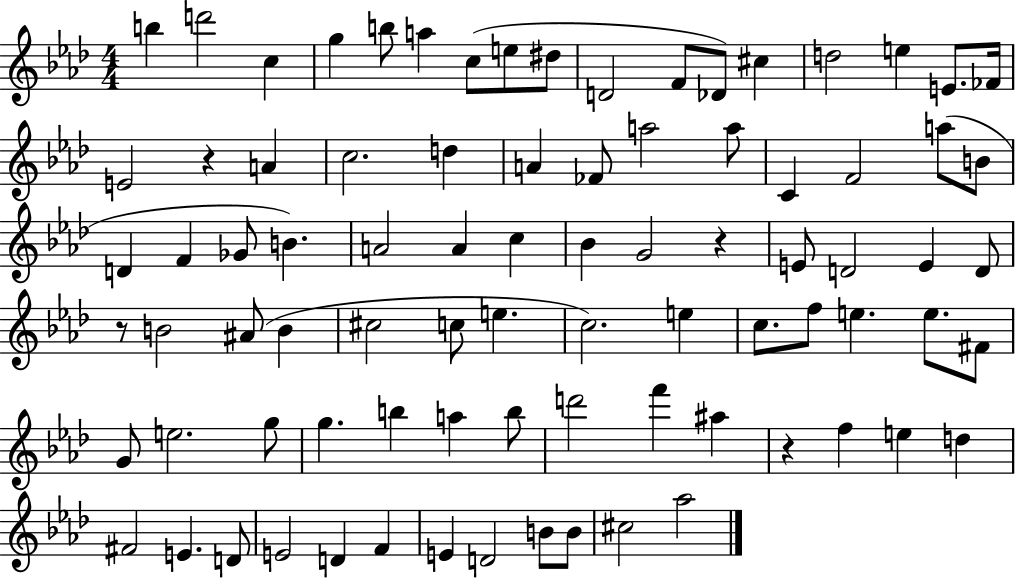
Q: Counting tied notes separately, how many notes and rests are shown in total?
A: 84